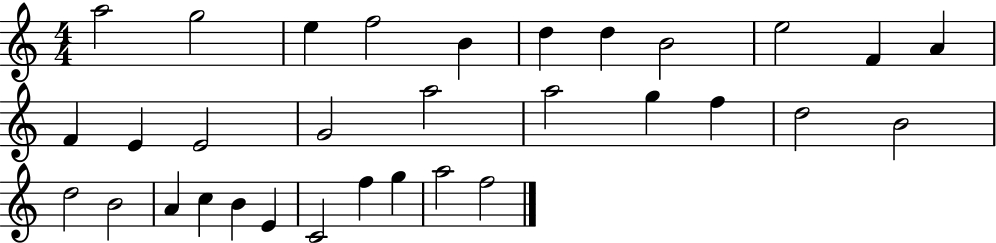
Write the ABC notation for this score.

X:1
T:
M:4/4
L:1/8
K:C
a4 g4 | e2 f4 B2 | d2 d2 B4 | e4 F2 A2 |
F2 E2 E4 | G4 a4 | a4 g2 f2 | d4 B4 |
d4 B4 | A2 c2 B2 E2 | C4 f2 g2 | a4 f4 |]